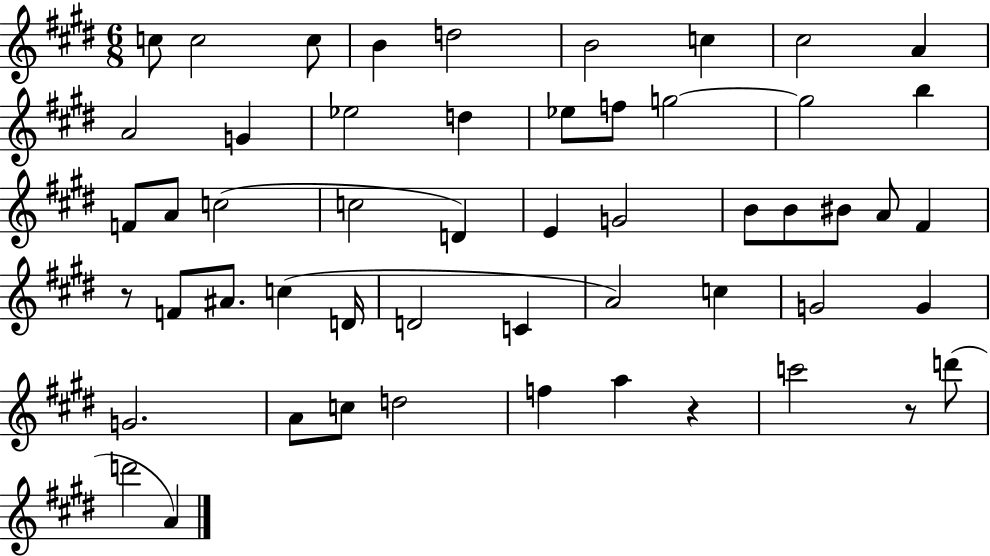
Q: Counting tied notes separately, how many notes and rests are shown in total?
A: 53